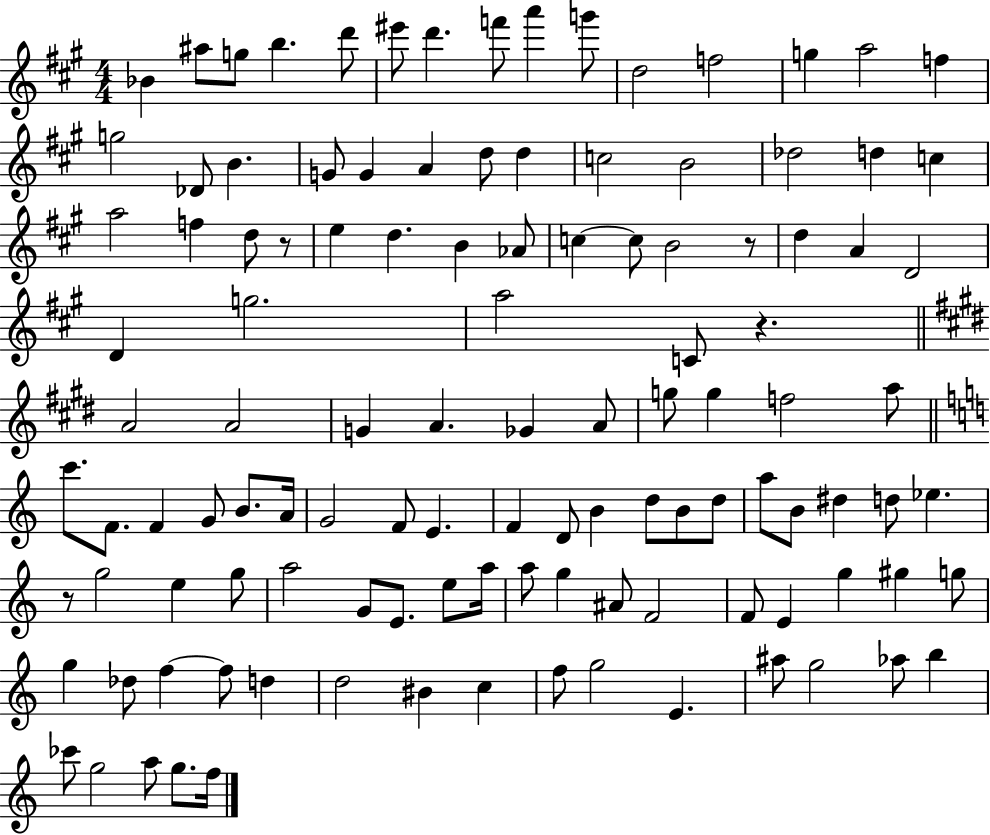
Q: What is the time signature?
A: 4/4